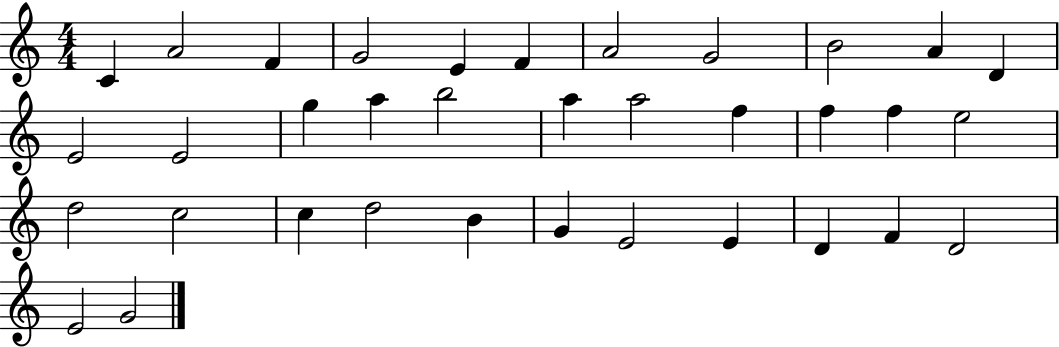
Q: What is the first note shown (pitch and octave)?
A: C4